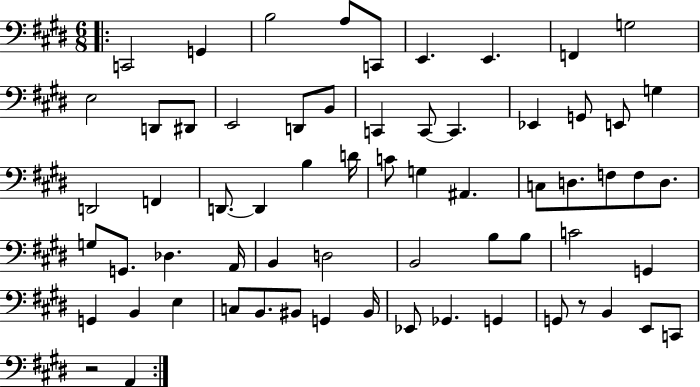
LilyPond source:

{
  \clef bass
  \numericTimeSignature
  \time 6/8
  \key e \major
  \repeat volta 2 { \bar ".|:" c,2 g,4 | b2 a8 c,8 | e,4. e,4. | f,4 g2 | \break e2 d,8 dis,8 | e,2 d,8 b,8 | c,4 c,8~ c,4. | ees,4 g,8 e,8 g4 | \break d,2 f,4 | d,8.~ d,4 b4 d'16 | c'8 g4 ais,4. | c8 d8. f8 f8 d8. | \break g8 g,8. des4. a,16 | b,4 d2 | b,2 b8 b8 | c'2 g,4 | \break g,4 b,4 e4 | c8 b,8. bis,8 g,4 bis,16 | ees,8 ges,4. g,4 | g,8 r8 b,4 e,8 c,8 | \break r2 a,4 | }
}